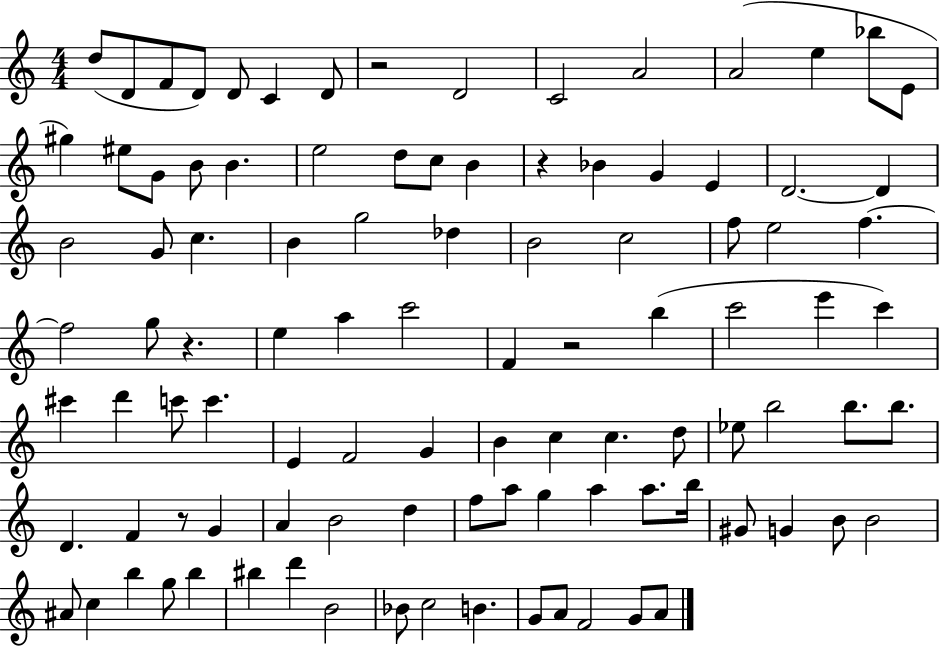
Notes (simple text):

D5/e D4/e F4/e D4/e D4/e C4/q D4/e R/h D4/h C4/h A4/h A4/h E5/q Bb5/e E4/e G#5/q E#5/e G4/e B4/e B4/q. E5/h D5/e C5/e B4/q R/q Bb4/q G4/q E4/q D4/h. D4/q B4/h G4/e C5/q. B4/q G5/h Db5/q B4/h C5/h F5/e E5/h F5/q. F5/h G5/e R/q. E5/q A5/q C6/h F4/q R/h B5/q C6/h E6/q C6/q C#6/q D6/q C6/e C6/q. E4/q F4/h G4/q B4/q C5/q C5/q. D5/e Eb5/e B5/h B5/e. B5/e. D4/q. F4/q R/e G4/q A4/q B4/h D5/q F5/e A5/e G5/q A5/q A5/e. B5/s G#4/e G4/q B4/e B4/h A#4/e C5/q B5/q G5/e B5/q B#5/q D6/q B4/h Bb4/e C5/h B4/q. G4/e A4/e F4/h G4/e A4/e